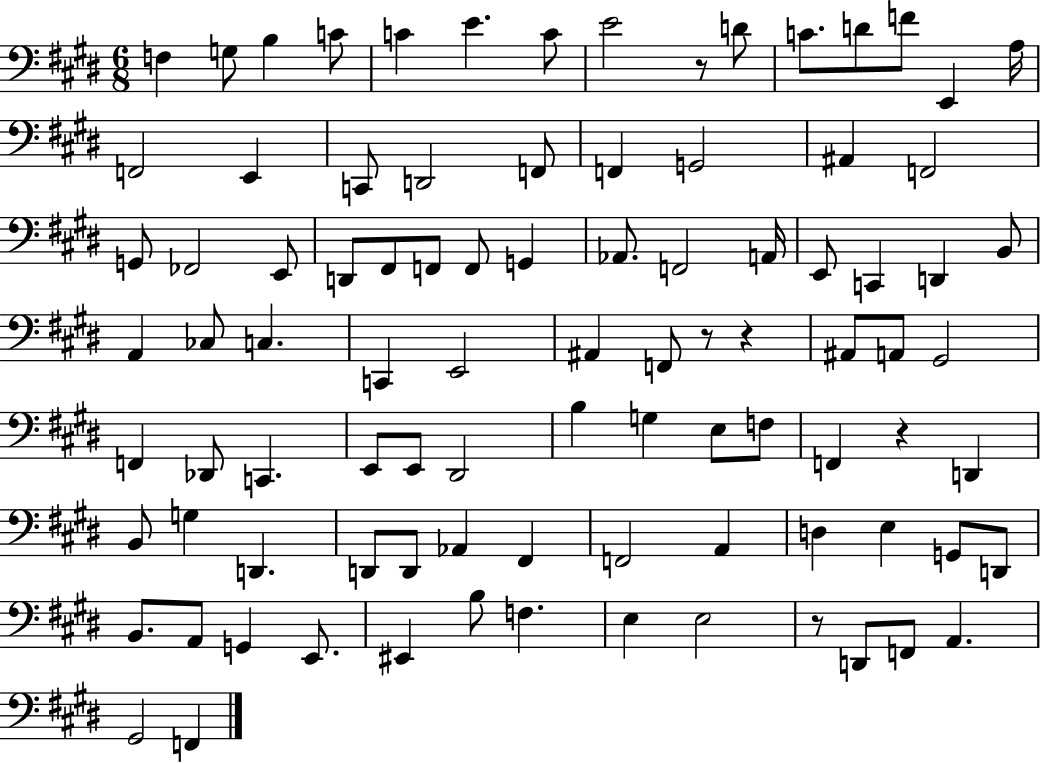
F3/q G3/e B3/q C4/e C4/q E4/q. C4/e E4/h R/e D4/e C4/e. D4/e F4/e E2/q A3/s F2/h E2/q C2/e D2/h F2/e F2/q G2/h A#2/q F2/h G2/e Fb2/h E2/e D2/e F#2/e F2/e F2/e G2/q Ab2/e. F2/h A2/s E2/e C2/q D2/q B2/e A2/q Cb3/e C3/q. C2/q E2/h A#2/q F2/e R/e R/q A#2/e A2/e G#2/h F2/q Db2/e C2/q. E2/e E2/e D#2/h B3/q G3/q E3/e F3/e F2/q R/q D2/q B2/e G3/q D2/q. D2/e D2/e Ab2/q F#2/q F2/h A2/q D3/q E3/q G2/e D2/e B2/e. A2/e G2/q E2/e. E#2/q B3/e F3/q. E3/q E3/h R/e D2/e F2/e A2/q. G#2/h F2/q